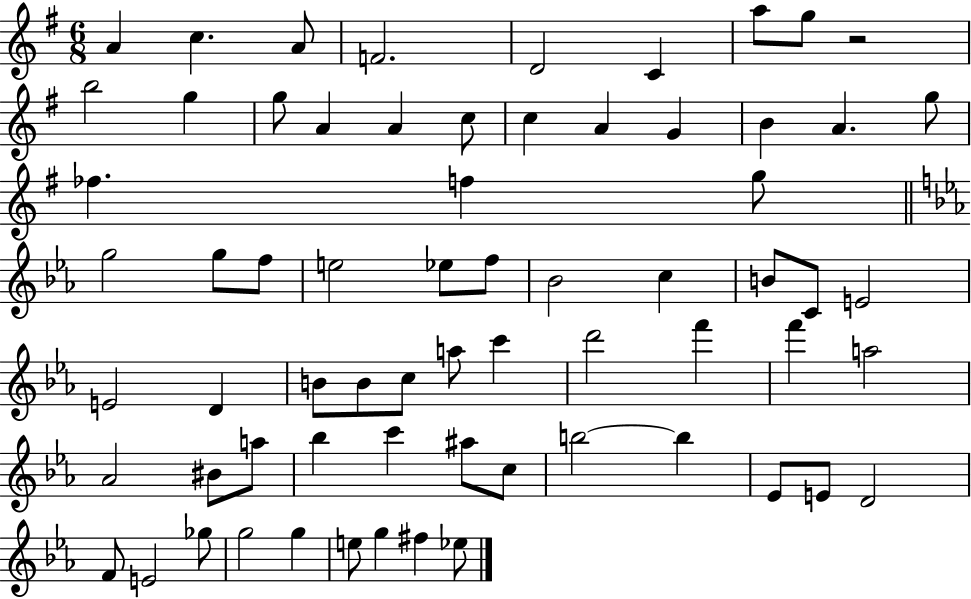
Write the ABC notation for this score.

X:1
T:
M:6/8
L:1/8
K:G
A2 c3 A | =F6 | D4 C2 | a g z4 |
b4 g2 | g A2 A2 c | c2 A2 G2 | B2 A3 g |
_f3 =f2 g ||
K:Eb
g4 g f | =e4 _e f | B4 c2 | =B C =E4 |
=E4 D2 | =B =B c =a c'2 | d'4 f'2 | f'2 =a4 |
A4 ^B =a | b2 c'2 ^a c | =b4- =b2 | E =E D4 |
F =E4 _g | g4 g2 | =e g2 ^f2 _e |]